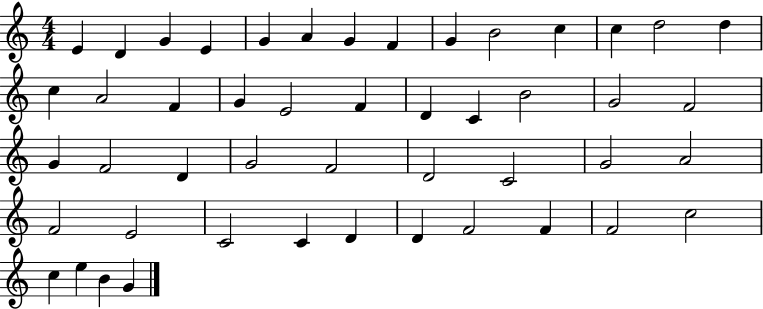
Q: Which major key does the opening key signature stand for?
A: C major